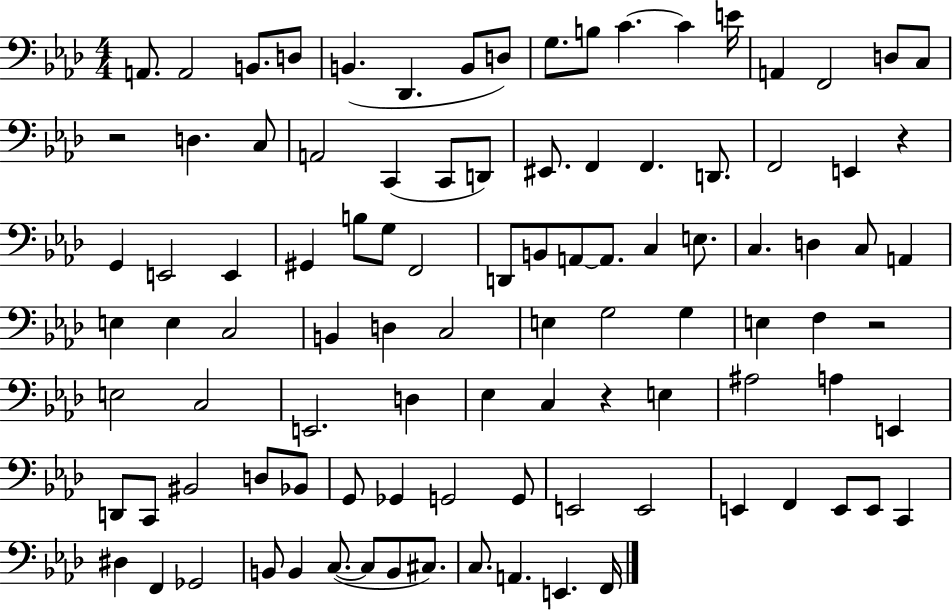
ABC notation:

X:1
T:
M:4/4
L:1/8
K:Ab clef=bass
=A,,3/2 =A,,4 =B,,3/2 =D, | (=B,,3 D,,3 =B,, =D,) | G,3/2 =B, C3- C2 =E/2 | =A,,2 F,,4 =D, C, |
z4 =D,3 C, | =A,,4 (C,,2 C,, =D,,) | ^E,,3/2 F,,2 F,,3 =D,,3/2 | F,,4 =E,,2 z2 |
G,,2 =E,,4 =E,,2 | ^G,,2 =B, =G, F,,4 | =D,, =B,, =A,,- =A,,3/2 C,2 =E,3/2 | C,3 =D,2 C, =A,,2 |
=E,2 =E,2 C,4 | =B,,2 =D,2 C,4 | =E,2 G,4 G,2 | =E,2 F,2 z4 |
=E,4 C,4 | =E,,6 =D,2 | E,2 C,2 z2 =E,2 | ^A,4 =A,2 =E,,2 |
=D,, C,, ^B,,4 =D, _B,, | G,, _G,,2 =G,,4 =G,, | =E,,4 =E,,4 | =E,,2 F,,2 =E,, =E,, C,,2 |
^D,2 F,,2 _G,,4 | =B,, =B,,2 (C,3/2- C, =B,, ^C,3/2) | C,3/2 =A,,3 =E,,3 F,,/2 |]